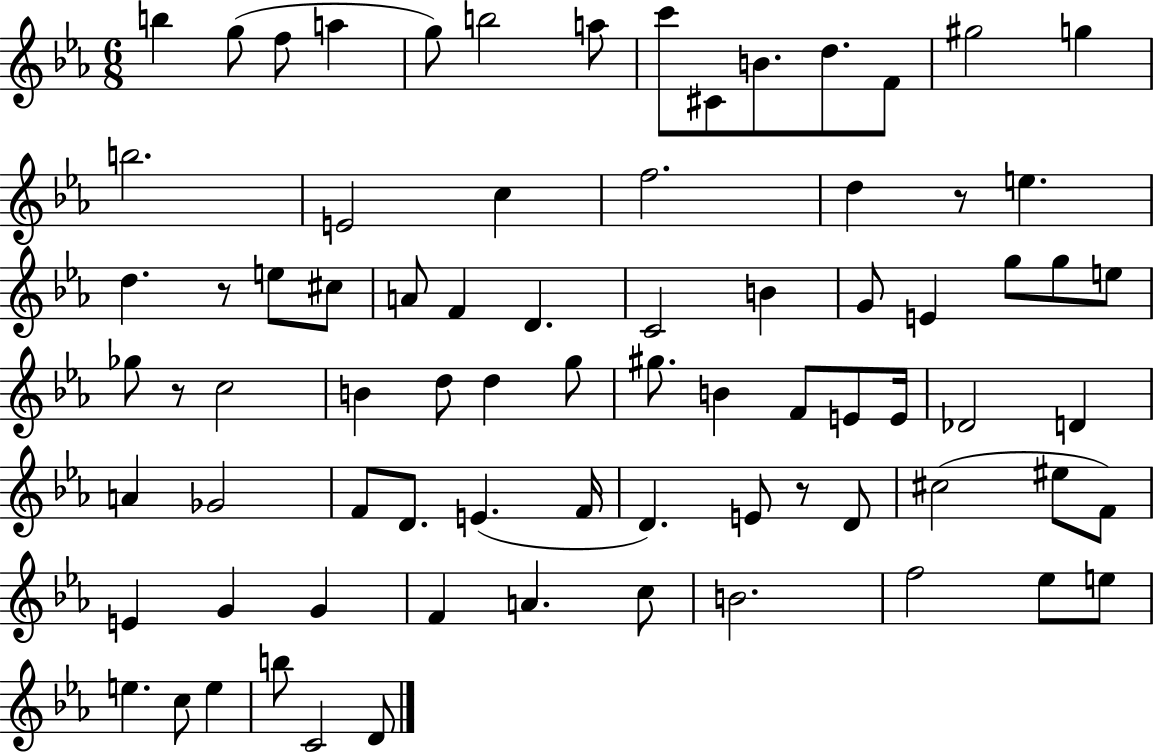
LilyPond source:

{
  \clef treble
  \numericTimeSignature
  \time 6/8
  \key ees \major
  b''4 g''8( f''8 a''4 | g''8) b''2 a''8 | c'''8 cis'8 b'8. d''8. f'8 | gis''2 g''4 | \break b''2. | e'2 c''4 | f''2. | d''4 r8 e''4. | \break d''4. r8 e''8 cis''8 | a'8 f'4 d'4. | c'2 b'4 | g'8 e'4 g''8 g''8 e''8 | \break ges''8 r8 c''2 | b'4 d''8 d''4 g''8 | gis''8. b'4 f'8 e'8 e'16 | des'2 d'4 | \break a'4 ges'2 | f'8 d'8. e'4.( f'16 | d'4.) e'8 r8 d'8 | cis''2( eis''8 f'8) | \break e'4 g'4 g'4 | f'4 a'4. c''8 | b'2. | f''2 ees''8 e''8 | \break e''4. c''8 e''4 | b''8 c'2 d'8 | \bar "|."
}